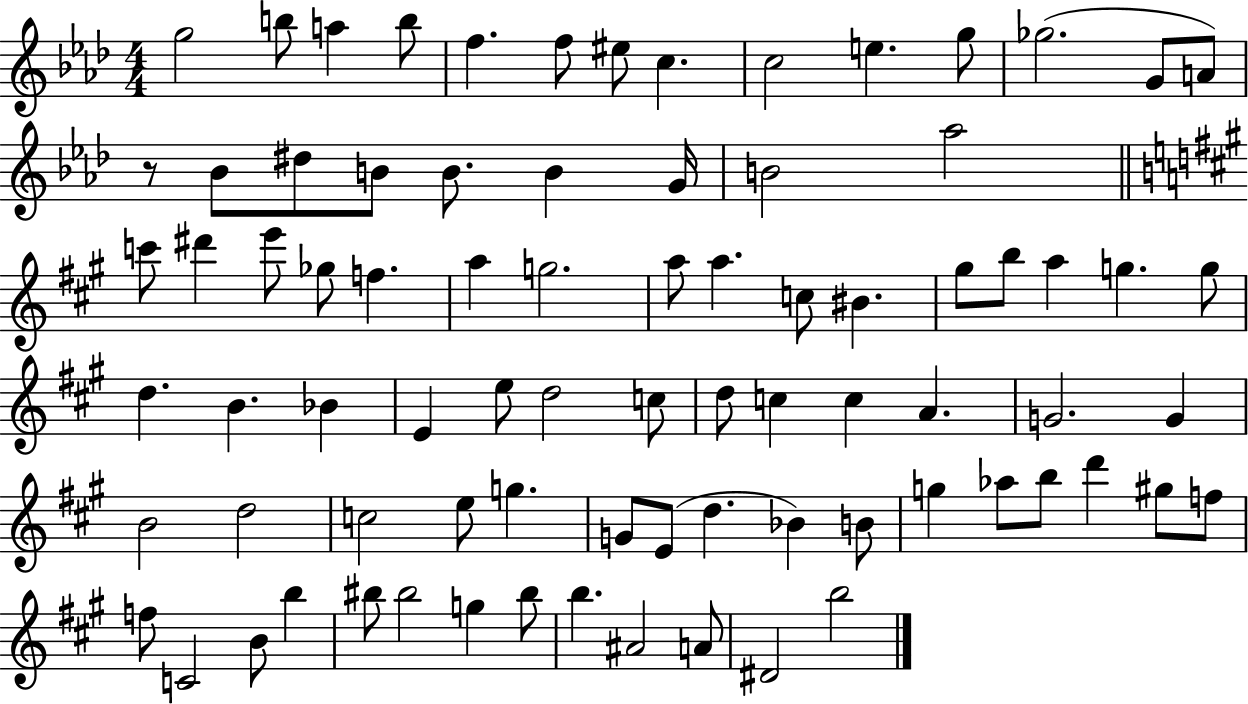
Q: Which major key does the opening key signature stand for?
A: Ab major